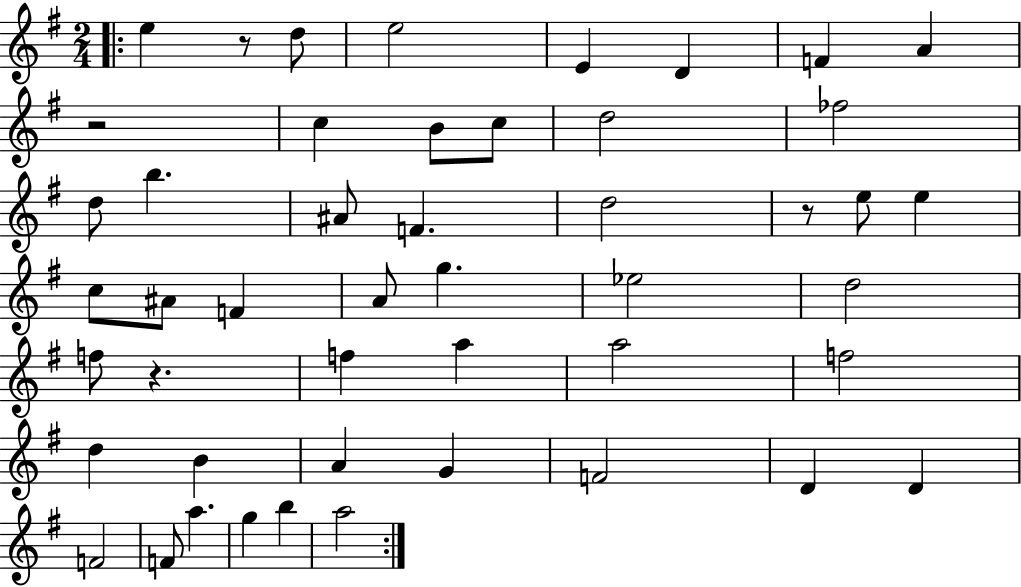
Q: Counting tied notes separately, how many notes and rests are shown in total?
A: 48